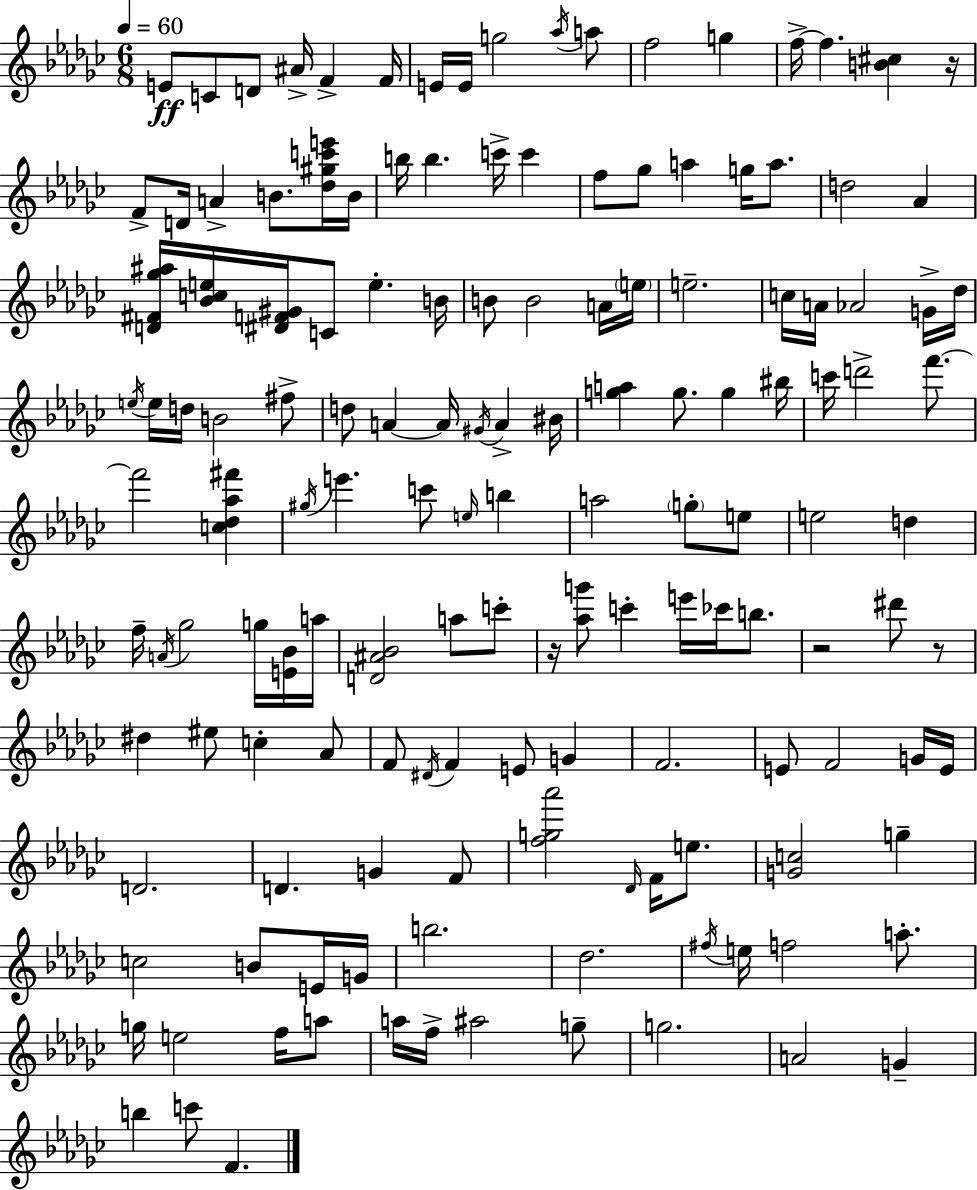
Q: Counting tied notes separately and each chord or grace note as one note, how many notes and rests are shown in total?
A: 146